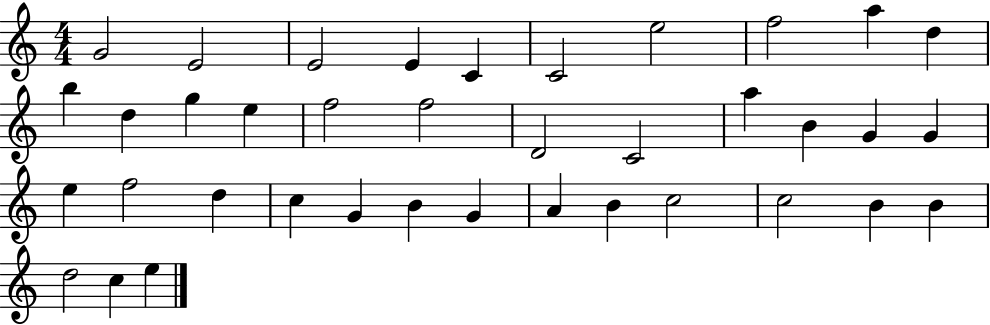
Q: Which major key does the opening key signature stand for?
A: C major